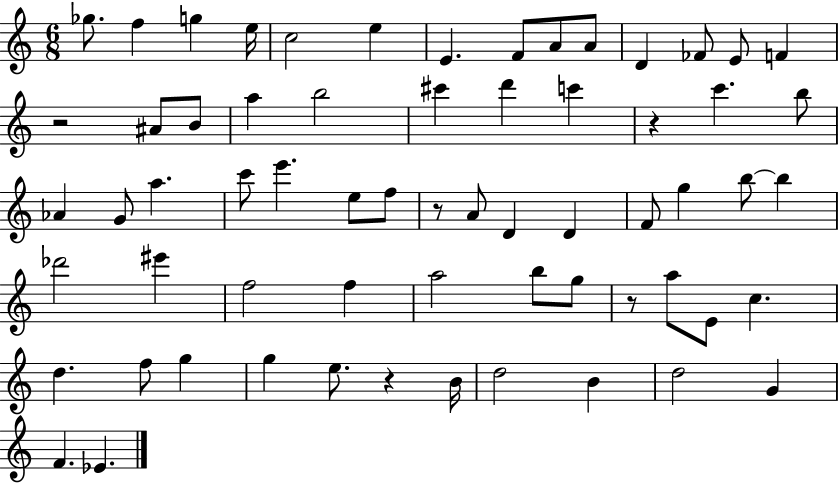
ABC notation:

X:1
T:
M:6/8
L:1/8
K:C
_g3/2 f2 =g2 e/2 | c4 e2 | E3 F A A | D2 _F E =F2 |
z4 ^A B | a2 b4 | ^c'2 d'2 =c'2 | z2 c'3 b |
_A2 G =a3 | c' e'3 e f | z A D2 D2 | F g2 b- b2 |
_d'4 ^e'2 | f4 f2 | a4 b g | z a E c3 |
d3 f g2 | g2 e3/2 z2 B/2 | d4 B2 | d4 G2 |
F3 _E3 |]